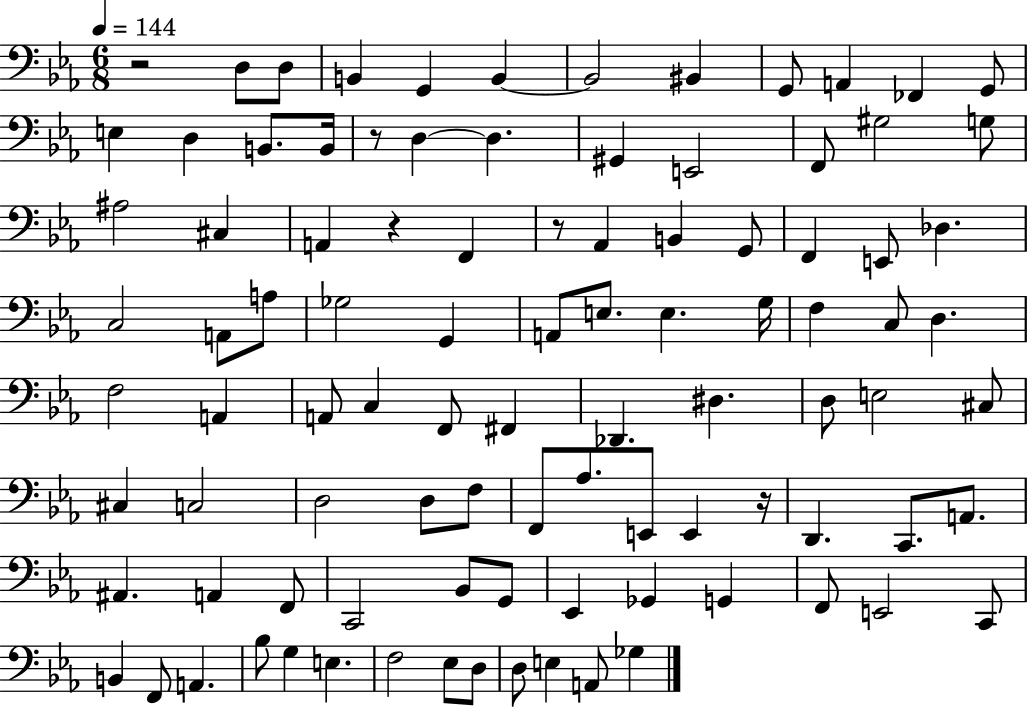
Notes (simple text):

R/h D3/e D3/e B2/q G2/q B2/q B2/h B#2/q G2/e A2/q Fb2/q G2/e E3/q D3/q B2/e. B2/s R/e D3/q D3/q. G#2/q E2/h F2/e G#3/h G3/e A#3/h C#3/q A2/q R/q F2/q R/e Ab2/q B2/q G2/e F2/q E2/e Db3/q. C3/h A2/e A3/e Gb3/h G2/q A2/e E3/e. E3/q. G3/s F3/q C3/e D3/q. F3/h A2/q A2/e C3/q F2/e F#2/q Db2/q. D#3/q. D3/e E3/h C#3/e C#3/q C3/h D3/h D3/e F3/e F2/e Ab3/e. E2/e E2/q R/s D2/q. C2/e. A2/e. A#2/q. A2/q F2/e C2/h Bb2/e G2/e Eb2/q Gb2/q G2/q F2/e E2/h C2/e B2/q F2/e A2/q. Bb3/e G3/q E3/q. F3/h Eb3/e D3/e D3/e E3/q A2/e Gb3/q